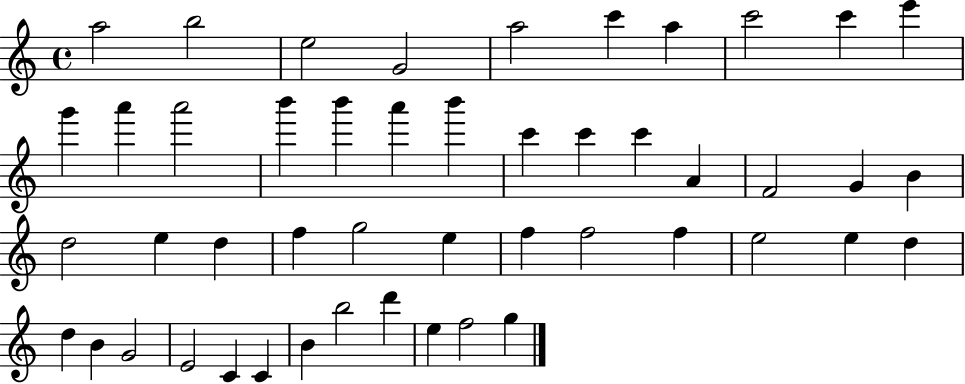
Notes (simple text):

A5/h B5/h E5/h G4/h A5/h C6/q A5/q C6/h C6/q E6/q G6/q A6/q A6/h B6/q B6/q A6/q B6/q C6/q C6/q C6/q A4/q F4/h G4/q B4/q D5/h E5/q D5/q F5/q G5/h E5/q F5/q F5/h F5/q E5/h E5/q D5/q D5/q B4/q G4/h E4/h C4/q C4/q B4/q B5/h D6/q E5/q F5/h G5/q